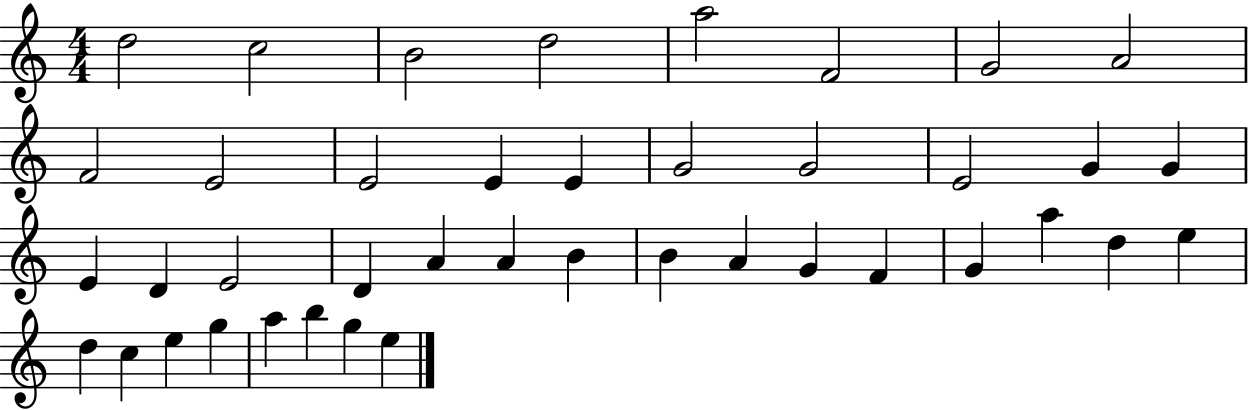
X:1
T:
M:4/4
L:1/8
K:C
d4 c4 | B4 d4 | a4 F4 | G4 A4 |
F4 E4 | E4 E2 E2 | G4 G4 | E4 G2 G2 |
E2 D2 E4 | D2 A2 A2 B2 | B2 A2 G2 F2 | G2 a2 d2 e2 |
d2 c2 e2 g2 | a2 b2 g2 e2 |]